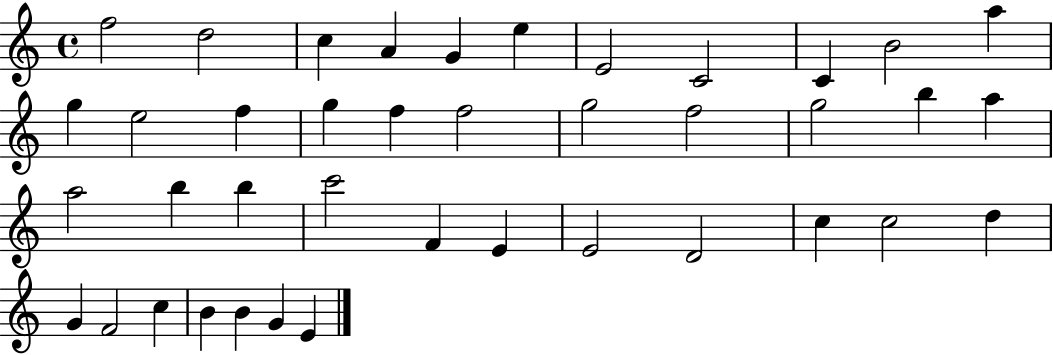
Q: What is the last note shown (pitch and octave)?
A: E4